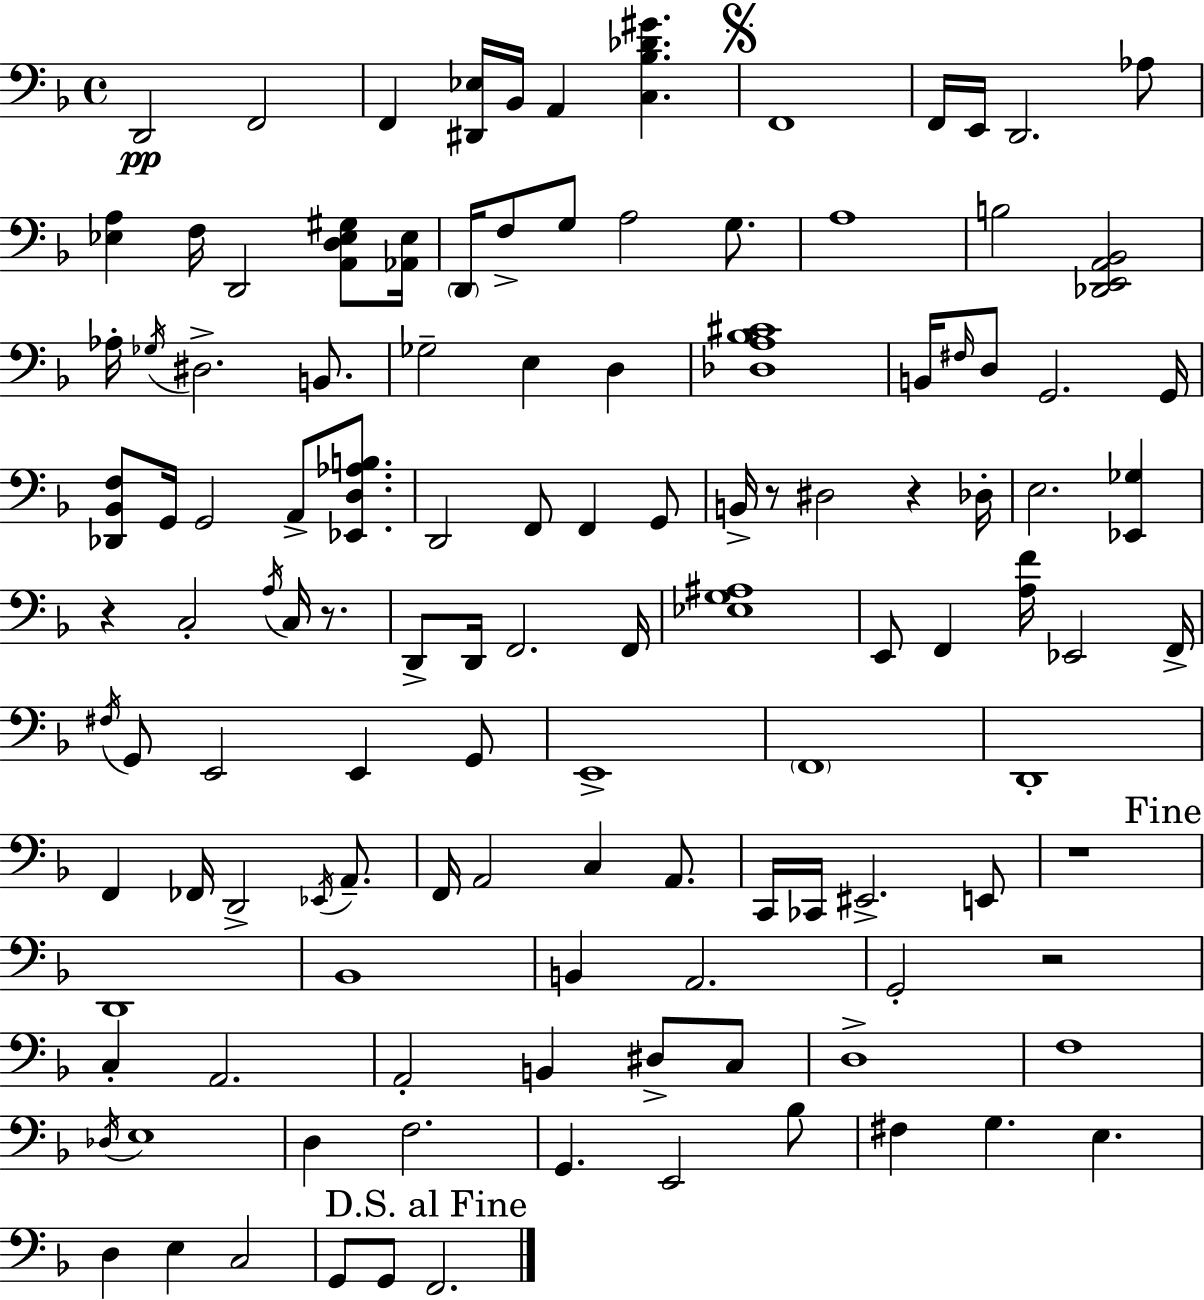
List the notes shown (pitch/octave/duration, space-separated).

D2/h F2/h F2/q [D#2,Eb3]/s Bb2/s A2/q [C3,Bb3,Db4,G#4]/q. F2/w F2/s E2/s D2/h. Ab3/e [Eb3,A3]/q F3/s D2/h [A2,D3,Eb3,G#3]/e [Ab2,Eb3]/s D2/s F3/e G3/e A3/h G3/e. A3/w B3/h [Db2,E2,A2,Bb2]/h Ab3/s {Gb3/s} D#3/h. B2/e. Gb3/h E3/q D3/q [Db3,A3,Bb3,C#4]/w B2/s {F#3/s} D3/e G2/h. G2/s [Db2,Bb2,F3]/e G2/s G2/h A2/e [Eb2,D3,Ab3,B3]/e. D2/h F2/e F2/q G2/e B2/s R/e D#3/h R/q Db3/s E3/h. [Eb2,Gb3]/q R/q C3/h {A3/s} C3/s R/e. D2/e D2/s F2/h. F2/s [Eb3,G3,A#3]/w E2/e F2/q [A3,F4]/s Eb2/h F2/s {F#3/s} G2/e E2/h E2/q G2/e E2/w F2/w D2/w F2/q Fb2/s D2/h {Eb2/s} A2/e. F2/s A2/h C3/q A2/e. C2/s Cb2/s E#2/h. E2/e R/w D2/w Bb2/w B2/q A2/h. G2/h R/h C3/q A2/h. A2/h B2/q D#3/e C3/e D3/w F3/w {Db3/s} E3/w D3/q F3/h. G2/q. E2/h Bb3/e F#3/q G3/q. E3/q. D3/q E3/q C3/h G2/e G2/e F2/h.